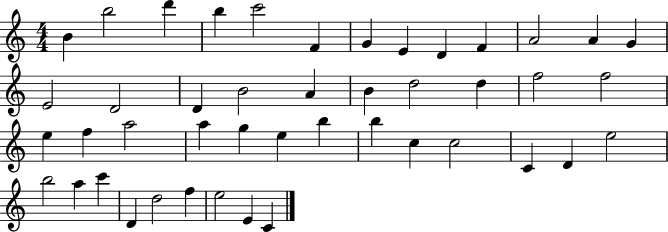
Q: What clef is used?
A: treble